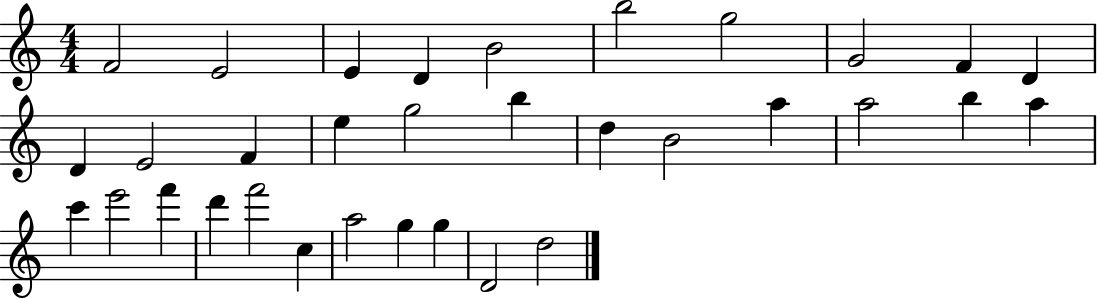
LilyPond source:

{
  \clef treble
  \numericTimeSignature
  \time 4/4
  \key c \major
  f'2 e'2 | e'4 d'4 b'2 | b''2 g''2 | g'2 f'4 d'4 | \break d'4 e'2 f'4 | e''4 g''2 b''4 | d''4 b'2 a''4 | a''2 b''4 a''4 | \break c'''4 e'''2 f'''4 | d'''4 f'''2 c''4 | a''2 g''4 g''4 | d'2 d''2 | \break \bar "|."
}